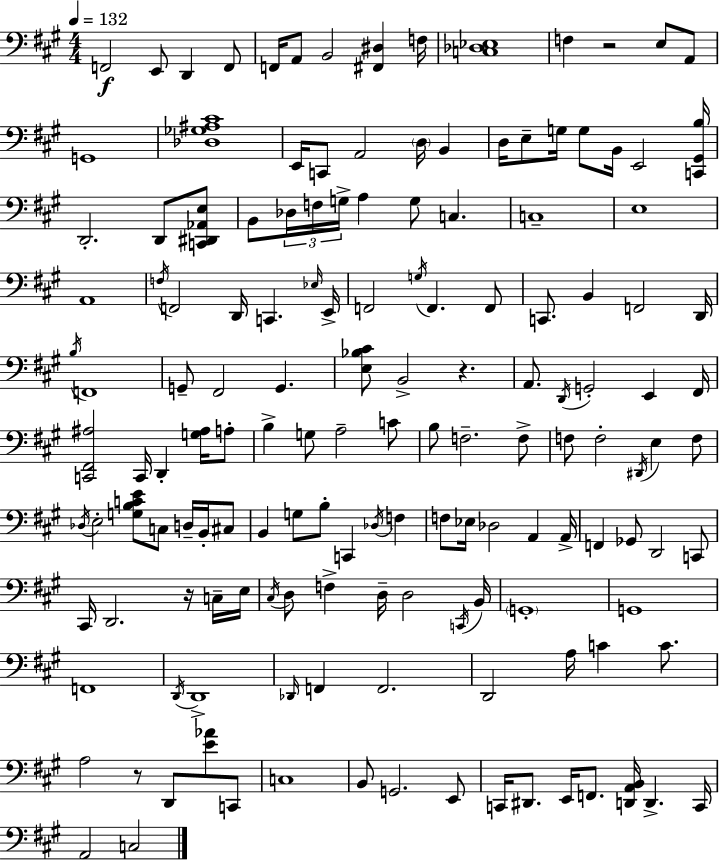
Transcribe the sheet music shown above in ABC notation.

X:1
T:
M:4/4
L:1/8
Q:1/4=132
K:A clef=bass
!f!=F,,4 E,, D,,2 =F,, | =F,,/2 A,, B,,4 [^F,,^D,]2 =F,/2 | [=C,_D,_E,]8 | =F,2 z4 E, A,, |
=G,,8 | [_D,_G,^A,C]8 | E,,/2 =C,, A,,4 D,/2 B,,2 | D,/2 !tenuto!E, =G,/2 =G, B,,/2 E,,4 [=C,,^G,,B,]/2 |
.D,,6 D,, [=C,,^D,,_A,,E,] | B,, (3_D,/2 =F,/2 !accent!=G,/2 A,2 =G, =C,3 | !tenuto!=C,8 | E,8 |
A,,8 | {/=F,/2} =F,,4 D,,/2 =C,,3 {_E,/2} !accent!=E,,/2 | =F,,4 {/=G,/2} =F,,3 =F,, | =C,,3/2 B,,2 =F,,4 D,,/2 |
{/B,/2} =F,,8 | !tenuto!=G,, F,,4 =G,,3 | [E,_B,C] !accent!=B,,4 z3 | A,,3/2 {/D,,/2} .=G,,4 E,,2 F,,/2 |
[=C,,F,,^A,]4 =C,,/2 .D,,2 [=G,^A,]/2 .=A, | !accent!B,2 =G, !tenuto!A,4 =C | B, !tenuto!=F,6 !accent!=F, | =F, .=F,4 {/^D,,/2} E,2 =F, |
{/_D,/2} .E,4 [=G,B,=CE] =C, !tenuto!=D,/2 .B,,/2 ^C, | B,,2 =G, .B, =C,,2 {/_D,/2} =F,2 | =F, _E,/2 _D,4 A,,2 !accent!A,,/2 | =F,,2 _G,, D,,4 =C,, |
C,,/2 D,,6 z/2 !tenuto!=C,/2 E,/2 | {/C,/2} D, !accent!=F,2 !tenuto!D,/2 D,4 {/=C,,/2} B,,/2 | .=G,,8 | =G,,8 |
=F,,8 | {/D,,/2} !accent!D,,8 | {_D,,/2} =F,,2 =F,,6 | D,,4 A,/2 =C2 =C3/2 |
A,4 z D,, [E_A] =C,, | =C,8 | B,, =G,,6 E,, | =C,,/2 ^D,,3/2 E,,/2 =F,,3/2 [=D,,A,,B,,]/2 !accent!=D,,3 =C,,/2 |
A,,4 =C,4 |]